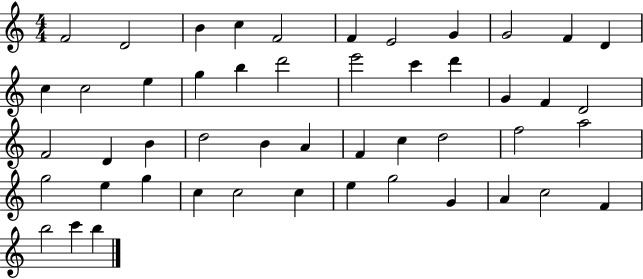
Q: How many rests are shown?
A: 0